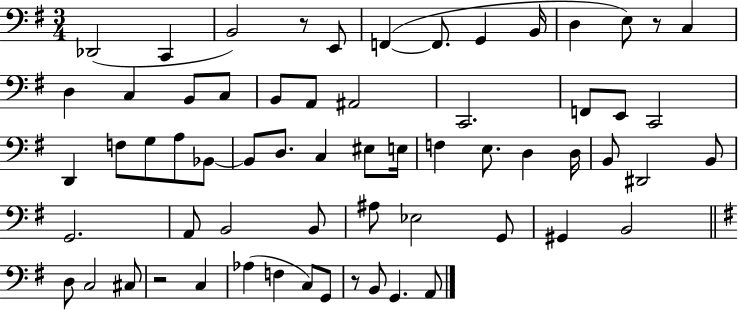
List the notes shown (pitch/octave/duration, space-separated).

Db2/h C2/q B2/h R/e E2/e F2/q F2/e. G2/q B2/s D3/q E3/e R/e C3/q D3/q C3/q B2/e C3/e B2/e A2/e A#2/h C2/h. F2/e E2/e C2/h D2/q F3/e G3/e A3/e Bb2/e Bb2/e D3/e. C3/q E#3/e E3/s F3/q E3/e. D3/q D3/s B2/e D#2/h B2/e G2/h. A2/e B2/h B2/e A#3/e Eb3/h G2/e G#2/q B2/h D3/e C3/h C#3/e R/h C3/q Ab3/q F3/q C3/e G2/e R/e B2/e G2/q. A2/e